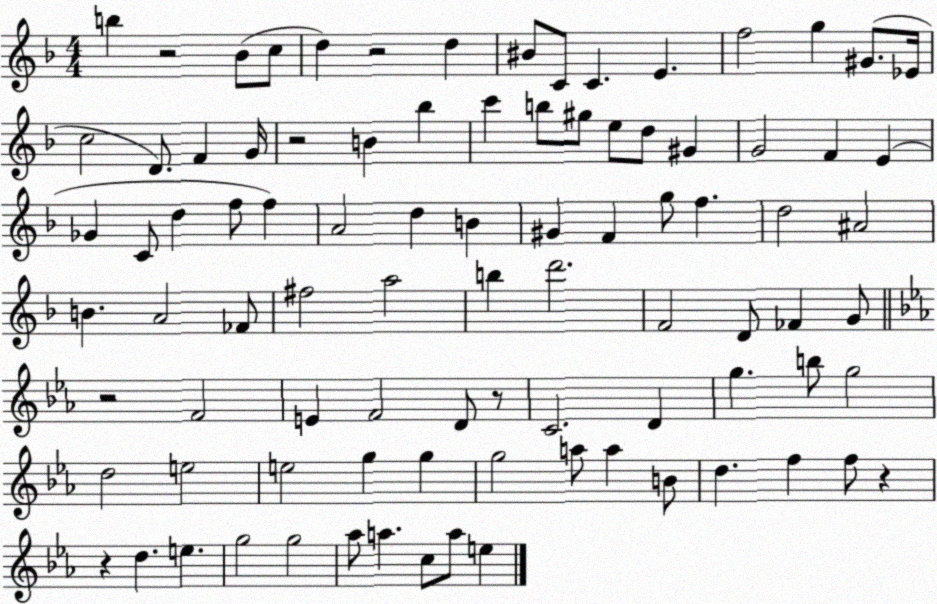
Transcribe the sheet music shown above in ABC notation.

X:1
T:
M:4/4
L:1/8
K:F
=b2 z4 (_B c | d2) z4 d2 | ^B C C3 E3 | f4 g2 (^G3/2 _E/2 |
c4 D3/2) F2 G/2 | z4 =B2 _b2 | c'2 =b ^g e d ^G2 | G4 F2 (E2 |
_G2 C d2 f f2) | A4 d2 =B2 | ^G2 F2 =g f3 | d4 ^A4 |
=B3 A4 _F | ^f4 a4 | =b2 d'6 | F4 D _F2 G ||
K:Eb
z4 F4 | =E2 F4 D z | C6 D2 | g3 =b g4 |
d4 =e4 | =e4 g2 g2 | g4 =a =a2 =B | d3 f2 f z2 |
z2 d3 =e3 | g4 g4 | a =a3 c =a =e2 |]